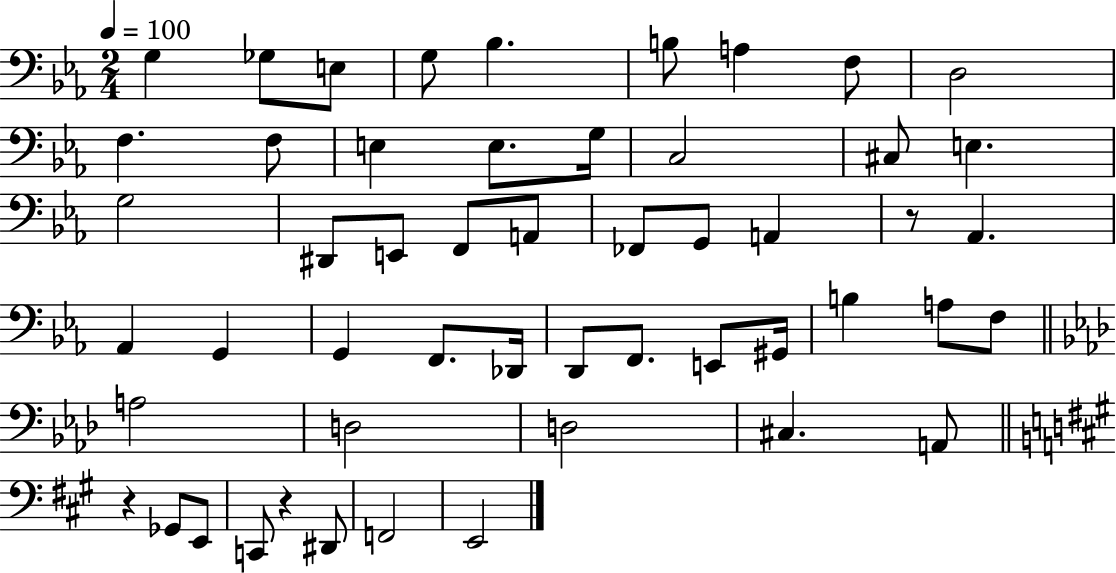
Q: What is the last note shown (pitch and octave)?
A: E2